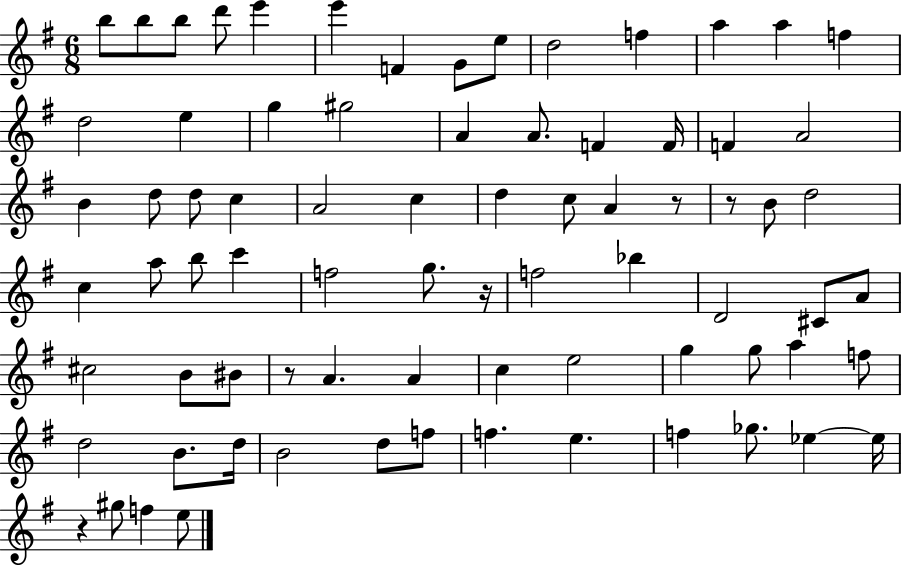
B5/e B5/e B5/e D6/e E6/q E6/q F4/q G4/e E5/e D5/h F5/q A5/q A5/q F5/q D5/h E5/q G5/q G#5/h A4/q A4/e. F4/q F4/s F4/q A4/h B4/q D5/e D5/e C5/q A4/h C5/q D5/q C5/e A4/q R/e R/e B4/e D5/h C5/q A5/e B5/e C6/q F5/h G5/e. R/s F5/h Bb5/q D4/h C#4/e A4/e C#5/h B4/e B#4/e R/e A4/q. A4/q C5/q E5/h G5/q G5/e A5/q F5/e D5/h B4/e. D5/s B4/h D5/e F5/e F5/q. E5/q. F5/q Gb5/e. Eb5/q Eb5/s R/q G#5/e F5/q E5/e